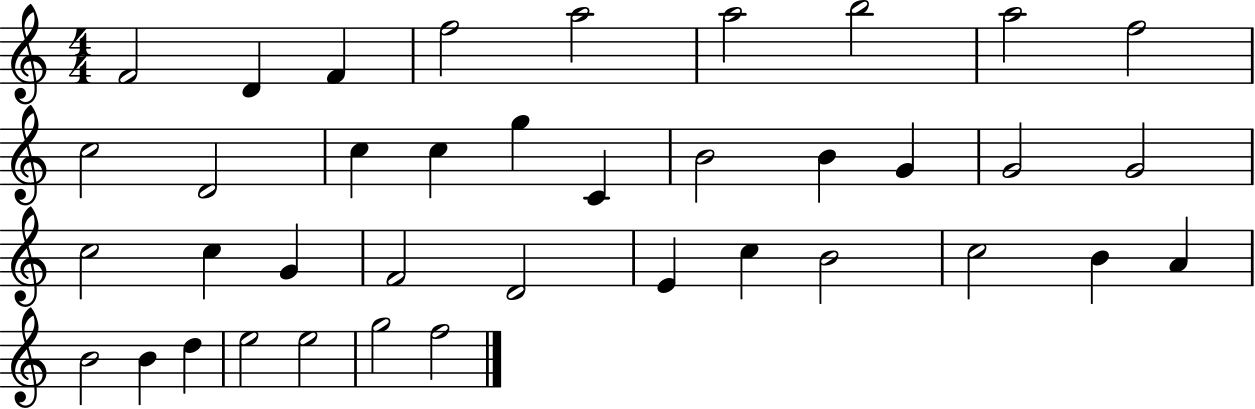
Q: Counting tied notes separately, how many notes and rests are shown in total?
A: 38